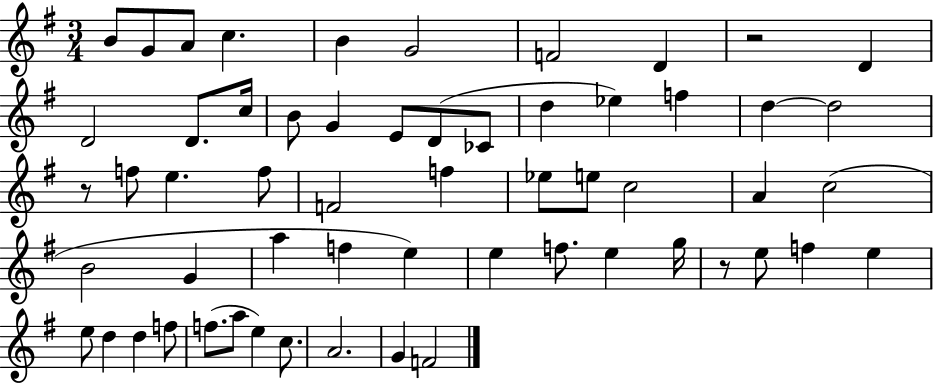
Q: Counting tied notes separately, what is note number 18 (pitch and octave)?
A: D5